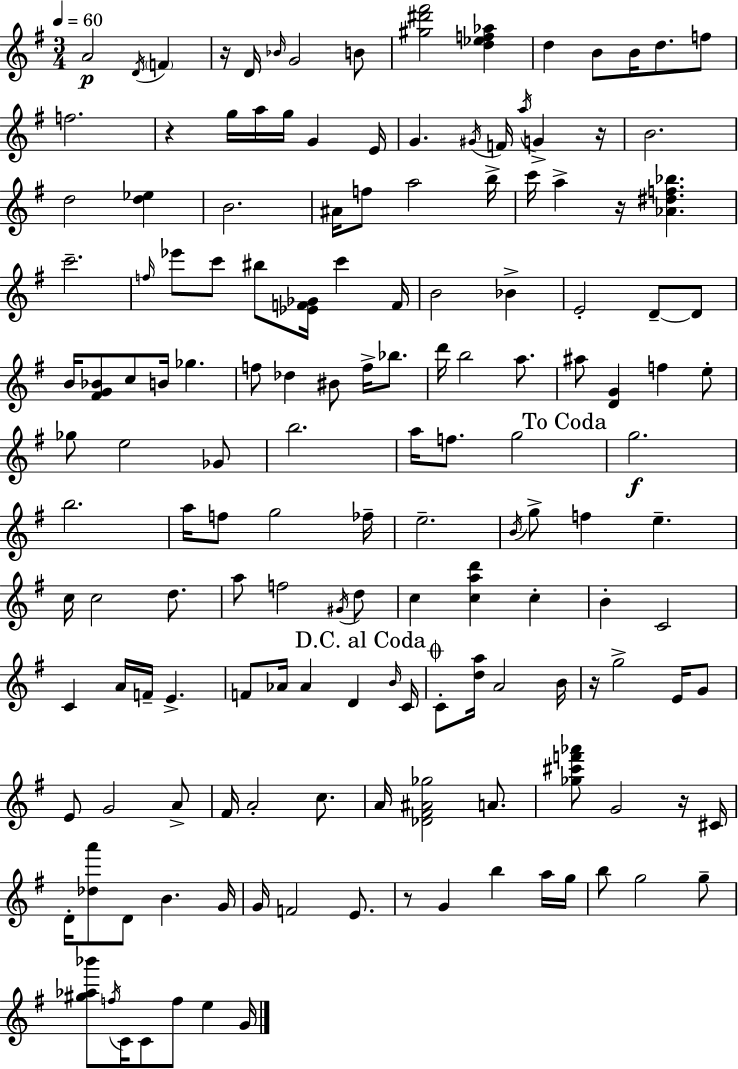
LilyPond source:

{
  \clef treble
  \numericTimeSignature
  \time 3/4
  \key g \major
  \tempo 4 = 60
  a'2\p \acciaccatura { d'16 } \parenthesize f'4 | r16 d'16 \grace { bes'16 } g'2 b'8 | <gis'' dis''' fis'''>2 <d'' ees'' f'' aes''>4 | d''4 b'8 b'16 d''8. f''8 | \break f''2. | r4 g''16 a''16 g''16 g'4 e'16 | g'4. \acciaccatura { gis'16 } f'16 \acciaccatura { a''16 } g'4-> r16 | b'2. | \break d''2 <d'' ees''>4 | b'2. | ais'16 f''8 a''2 b''16-> | c'''16 a''4-> r16 <aes' dis'' f'' bes''>4. | \break c'''2.-- | \grace { f''16 } ees'''8 c'''8 bis''8 <ees' f' ges'>16 c'''4 f'16 | b'2 bes'4-> | e'2-. d'8--~ d'8 | \break b'16 <fis' g' bes'>8 c''8 b'16 ges''4. | f''8 des''4 bis'8 f''16-> bes''8. | d'''16 b''2 a''8. | ais''8 <d' g'>4 f''4 e''8-. | \break ges''8 e''2 ges'8 | b''2. | a''16 f''8. g''2 | \once \override Score.RehearsalMark.break-visibility = #begin-of-line-invisible \once \override Score.RehearsalMark.self-alignment-X = #RIGHT \mark "To Coda" g''2.\f | \break b''2. | a''16 f''8 g''2 fes''16-- | e''2.-- | \acciaccatura { b'16 } g''8-> f''4 e''4.-- | \break c''16 c''2 d''8. | a''8 f''2 \acciaccatura { gis'16 } d''8 | c''4 <c'' a'' d'''>4 c''4-. | b'4-. c'2 | \break c'4 a'16 f'16-- e'4.-> | f'8 aes'16 aes'4 d'4 \grace { b'16 } c'16 | \once \override Score.RehearsalMark.break-visibility = #begin-of-line-invisible \once \override Score.RehearsalMark.self-alignment-X = #RIGHT \mark "D.C. al Coda" <>^\markup { \musicglyph "scripts.coda" } c'8-. <d'' a''>16 a'2 b'16 | r16 g''2-> e'16 g'8 | \break e'8 g'2 a'8-> | fis'16 a'2-. c''8. | a'16 <des' fis' ais' ges''>2 a'8. | <ges'' cis''' f''' aes'''>8 g'2 r16 cis'16 | \break d'16-. <des'' a'''>8 d'8 b'4. g'16 | g'16 f'2 e'8. | r8 g'4 b''4 a''16 g''16 | b''8 g''2 g''8-- | \break <gis'' aes'' bes'''>8 \acciaccatura { f''16 } c'16 c'8 f''8 e''4 g'16 | \bar "|."
}